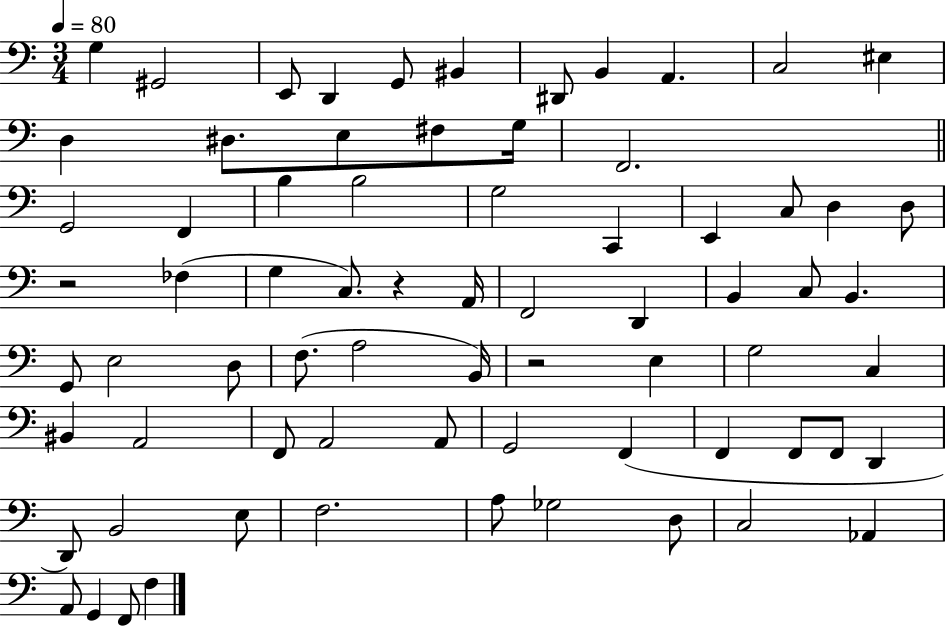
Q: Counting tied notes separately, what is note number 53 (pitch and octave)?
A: F2